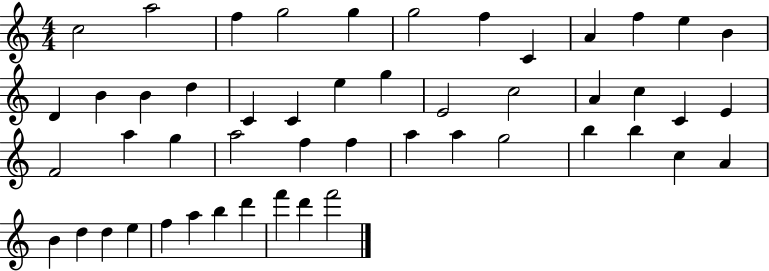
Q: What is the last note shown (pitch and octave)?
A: F6